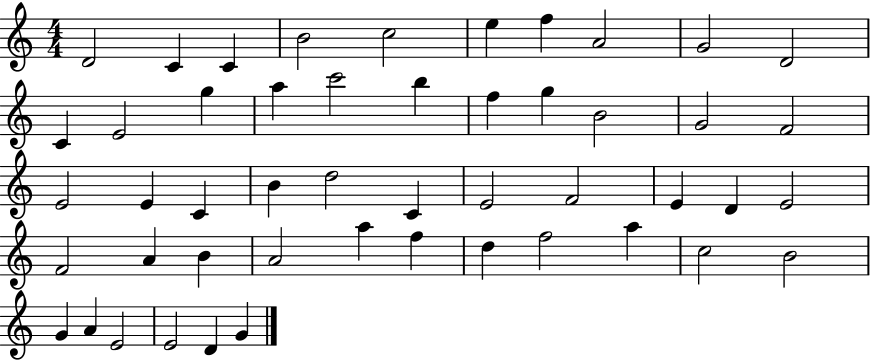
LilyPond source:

{
  \clef treble
  \numericTimeSignature
  \time 4/4
  \key c \major
  d'2 c'4 c'4 | b'2 c''2 | e''4 f''4 a'2 | g'2 d'2 | \break c'4 e'2 g''4 | a''4 c'''2 b''4 | f''4 g''4 b'2 | g'2 f'2 | \break e'2 e'4 c'4 | b'4 d''2 c'4 | e'2 f'2 | e'4 d'4 e'2 | \break f'2 a'4 b'4 | a'2 a''4 f''4 | d''4 f''2 a''4 | c''2 b'2 | \break g'4 a'4 e'2 | e'2 d'4 g'4 | \bar "|."
}